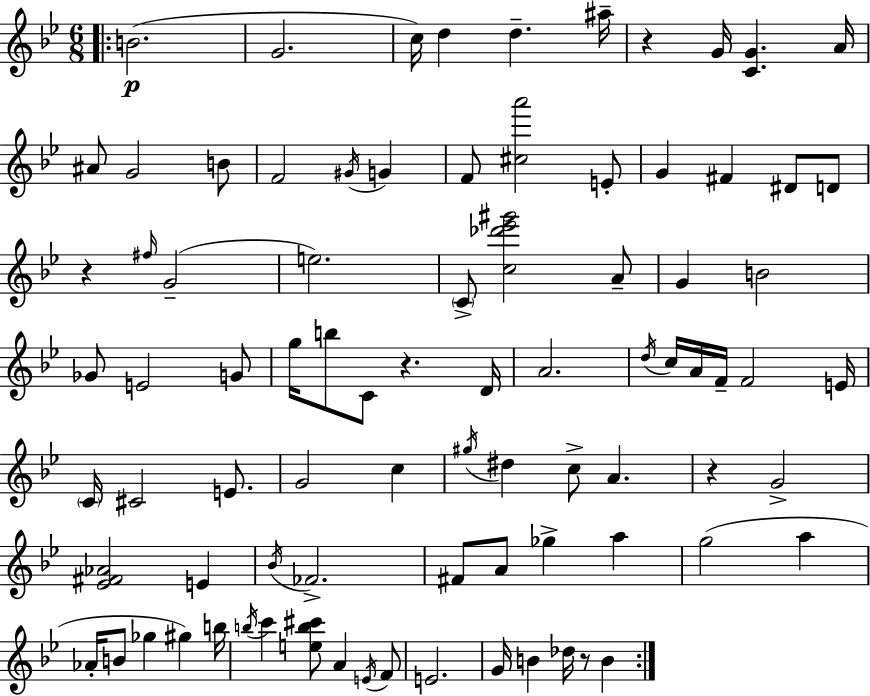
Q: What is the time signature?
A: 6/8